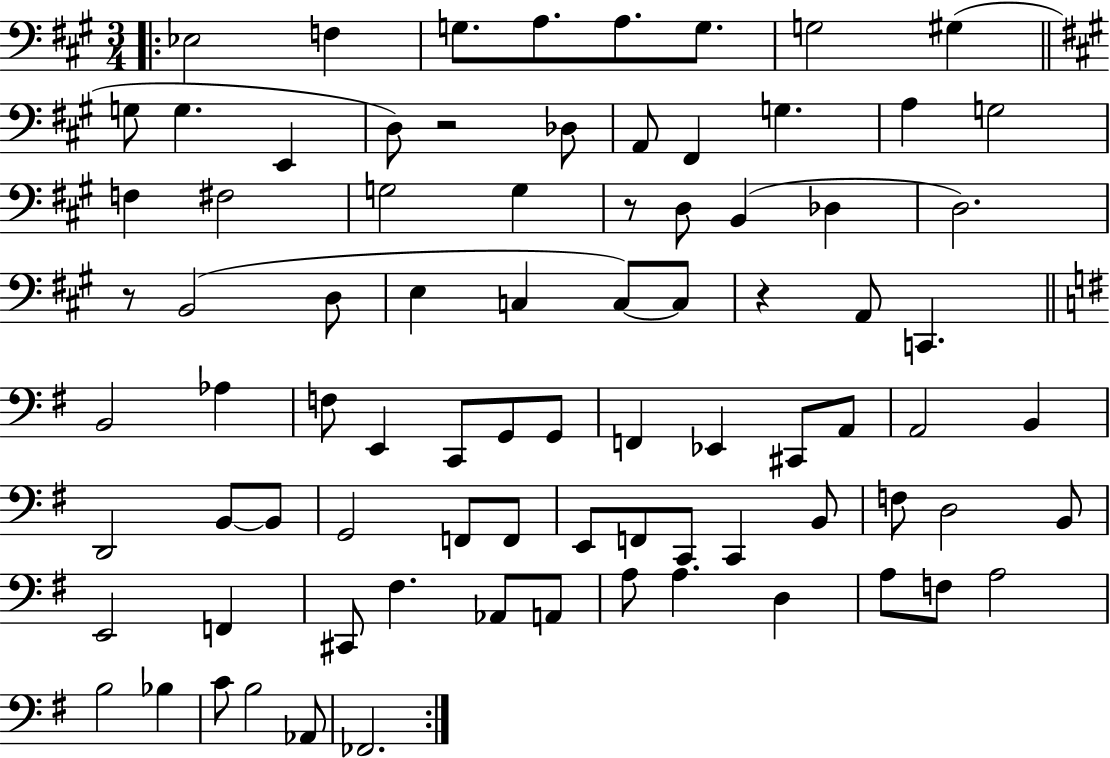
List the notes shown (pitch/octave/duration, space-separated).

Eb3/h F3/q G3/e. A3/e. A3/e. G3/e. G3/h G#3/q G3/e G3/q. E2/q D3/e R/h Db3/e A2/e F#2/q G3/q. A3/q G3/h F3/q F#3/h G3/h G3/q R/e D3/e B2/q Db3/q D3/h. R/e B2/h D3/e E3/q C3/q C3/e C3/e R/q A2/e C2/q. B2/h Ab3/q F3/e E2/q C2/e G2/e G2/e F2/q Eb2/q C#2/e A2/e A2/h B2/q D2/h B2/e B2/e G2/h F2/e F2/e E2/e F2/e C2/e C2/q B2/e F3/e D3/h B2/e E2/h F2/q C#2/e F#3/q. Ab2/e A2/e A3/e A3/q. D3/q A3/e F3/e A3/h B3/h Bb3/q C4/e B3/h Ab2/e Fb2/h.